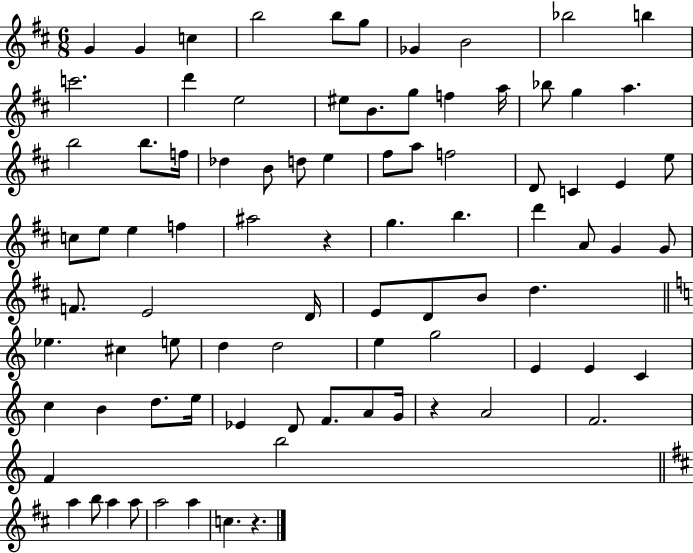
G4/q G4/q C5/q B5/h B5/e G5/e Gb4/q B4/h Bb5/h B5/q C6/h. D6/q E5/h E#5/e B4/e. G5/e F5/q A5/s Bb5/e G5/q A5/q. B5/h B5/e. F5/s Db5/q B4/e D5/e E5/q F#5/e A5/e F5/h D4/e C4/q E4/q E5/e C5/e E5/e E5/q F5/q A#5/h R/q G5/q. B5/q. D6/q A4/e G4/q G4/e F4/e. E4/h D4/s E4/e D4/e B4/e D5/q. Eb5/q. C#5/q E5/e D5/q D5/h E5/q G5/h E4/q E4/q C4/q C5/q B4/q D5/e. E5/s Eb4/q D4/e F4/e. A4/e G4/s R/q A4/h F4/h. F4/q B5/h A5/q B5/e A5/q A5/e A5/h A5/q C5/q. R/q.